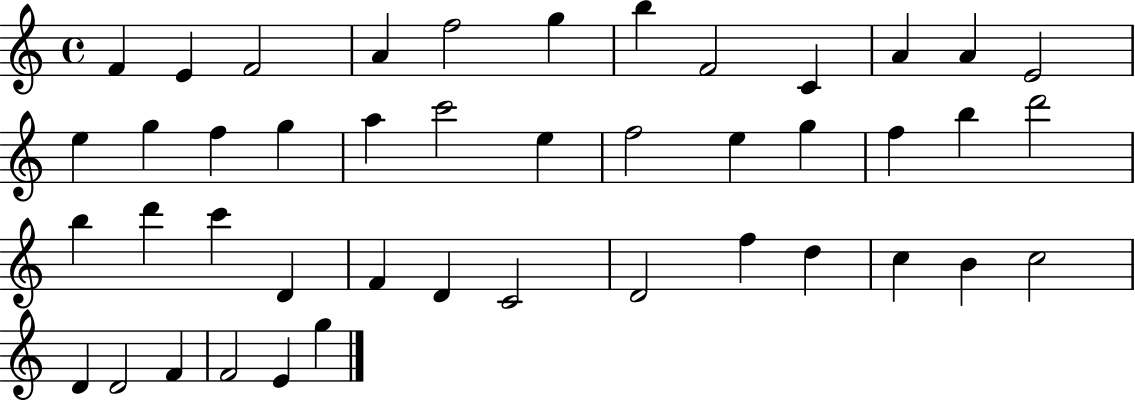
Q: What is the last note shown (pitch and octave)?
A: G5